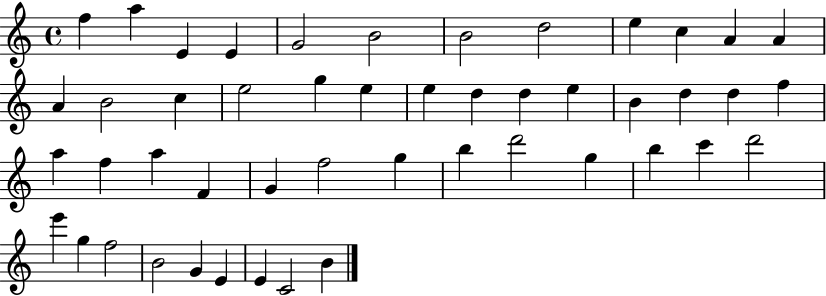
{
  \clef treble
  \time 4/4
  \defaultTimeSignature
  \key c \major
  f''4 a''4 e'4 e'4 | g'2 b'2 | b'2 d''2 | e''4 c''4 a'4 a'4 | \break a'4 b'2 c''4 | e''2 g''4 e''4 | e''4 d''4 d''4 e''4 | b'4 d''4 d''4 f''4 | \break a''4 f''4 a''4 f'4 | g'4 f''2 g''4 | b''4 d'''2 g''4 | b''4 c'''4 d'''2 | \break e'''4 g''4 f''2 | b'2 g'4 e'4 | e'4 c'2 b'4 | \bar "|."
}